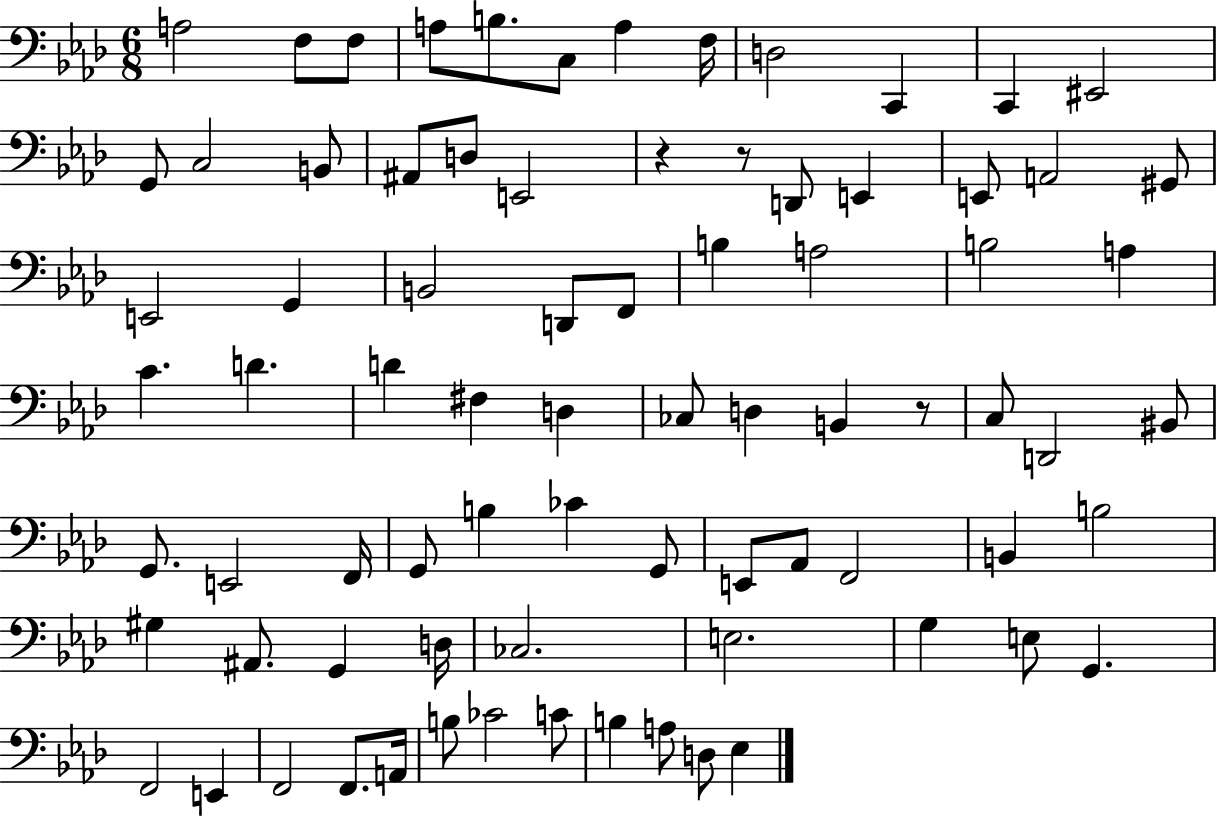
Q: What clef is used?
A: bass